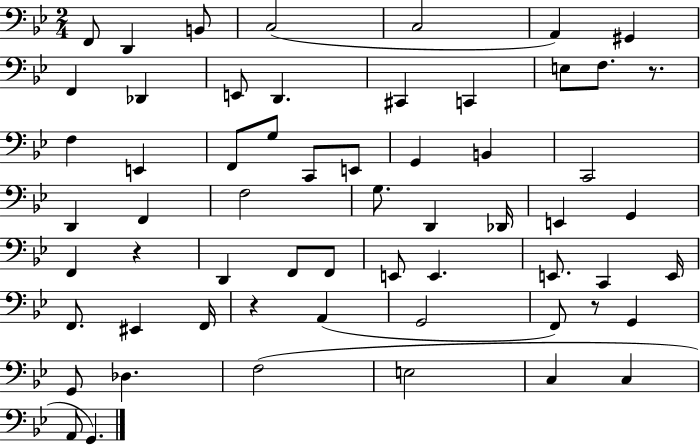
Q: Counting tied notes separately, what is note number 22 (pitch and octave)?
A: G2